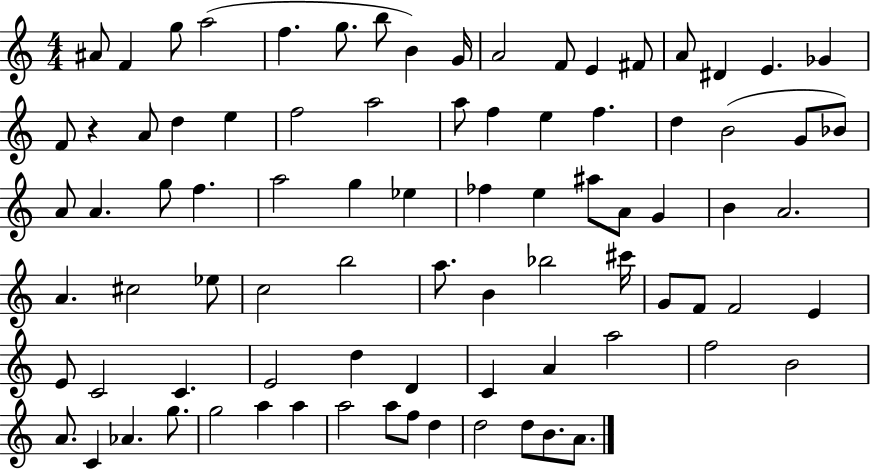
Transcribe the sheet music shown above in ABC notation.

X:1
T:
M:4/4
L:1/8
K:C
^A F2 g (=a4 | f3 g3/2 b B2) G/2 | A4 F E2 ^F | A ^D2 E3 _G2 |
F z2 A d2 e2 | f4 a4 | a f2 e2 f3 | d2 (B4 G _B) |
A A3 g f3 | a4 g2 _e2 | _f2 e2 ^a =A G2 | B2 A6 |
A3 ^c4 _e | c4 b4 | a3/2 B2 _b4 ^c'/2 | G F F4 E2 |
E C4 C3 | E4 d2 D2 | C2 A2 a4 | f4 B4 |
A3/2 C2 _A3 g3/2 | g4 a2 a2 | a4 a f d2 | d4 d B3/2 A3/2 |]